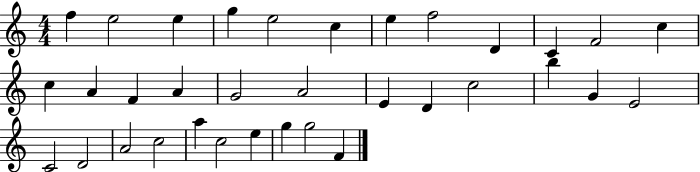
X:1
T:
M:4/4
L:1/8
K:C
f2 e4 e2 | g2 e4 c2 | e2 f4 D2 | C2 F4 c2 |
c2 A2 F2 A2 | G4 A4 | E2 D2 c4 | b2 G2 E4 |
C4 D4 | A4 c4 | a2 c4 e2 | g2 g4 F2 |]